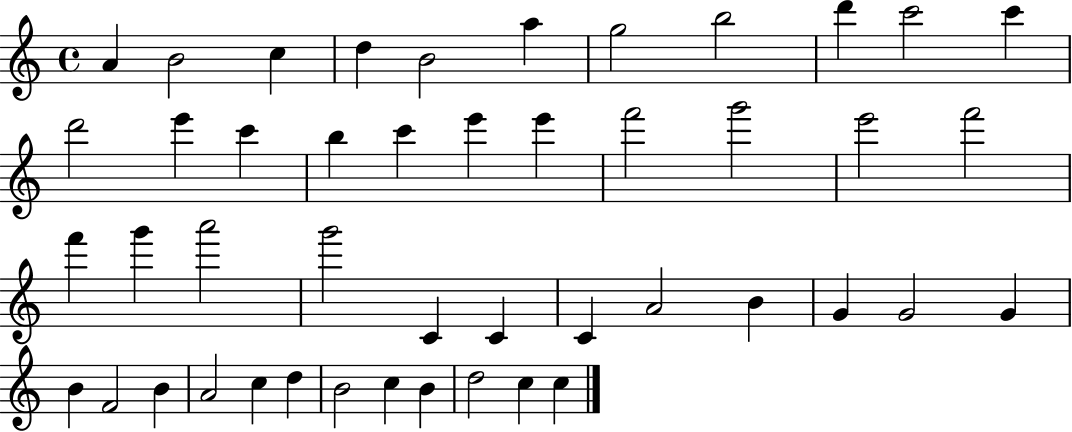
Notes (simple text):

A4/q B4/h C5/q D5/q B4/h A5/q G5/h B5/h D6/q C6/h C6/q D6/h E6/q C6/q B5/q C6/q E6/q E6/q F6/h G6/h E6/h F6/h F6/q G6/q A6/h G6/h C4/q C4/q C4/q A4/h B4/q G4/q G4/h G4/q B4/q F4/h B4/q A4/h C5/q D5/q B4/h C5/q B4/q D5/h C5/q C5/q